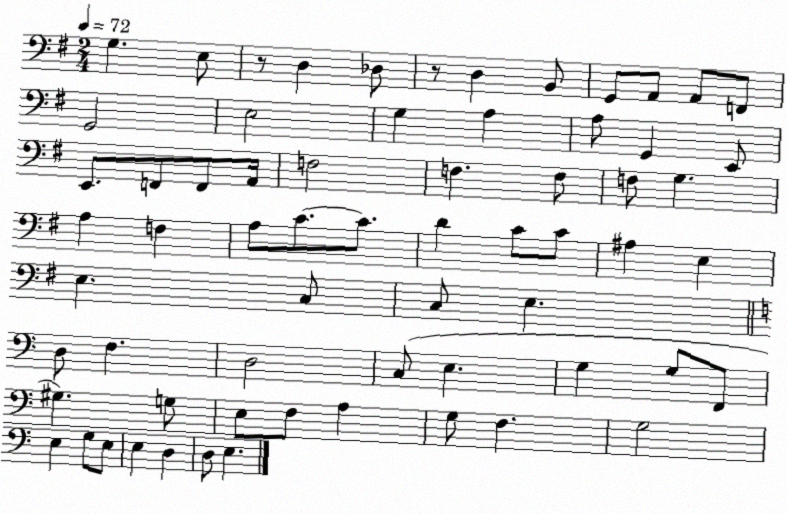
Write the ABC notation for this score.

X:1
T:
M:2/4
L:1/8
Q:1/4=72
K:G clef=bass
G,3 E, | z D,2 _D, | z D,2 B,, | G,, A,, A,, =F,, |
G,,4 | E,4 | G,2 A,2 | A, G,,2 E,, |
E,,3/2 =F,, =F,, A,,/2 | =F,4 | =F,3 =F, | =F, G,3 |
A,2 =F,2 | A, C3/2- C3/2 | D2 C C | ^A,2 E,2 |
E,3 C, | C, E,3 ||
K:C clef=bass
D, F,3 | D,4 | (C, E,3 | G,2 G, F,, |
^G,3) =G, | E, F, A,2 | G, F,3 | G,4 |
E,2 G, E, | E,2 D,2 | D, E,3 |]